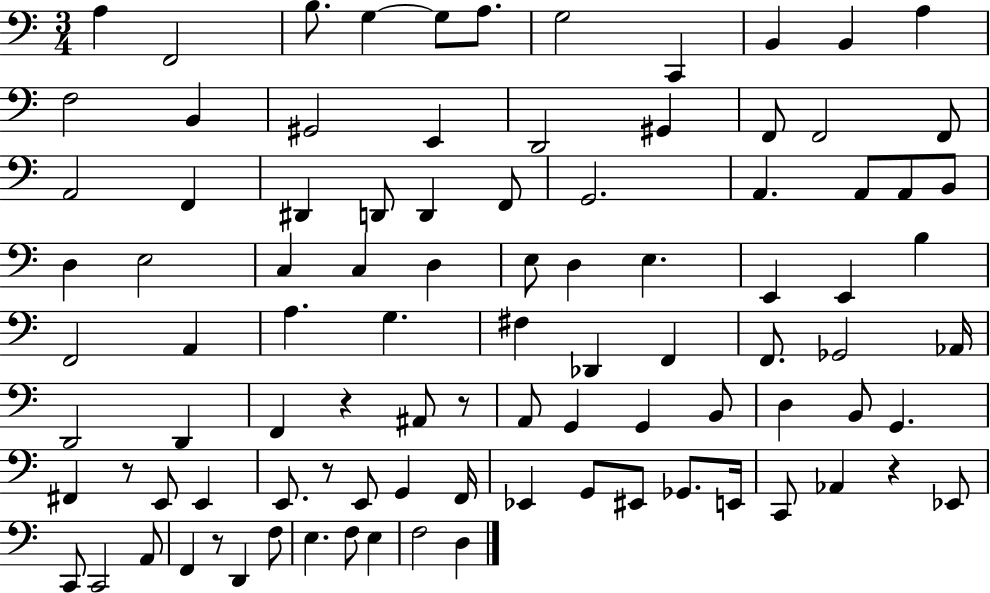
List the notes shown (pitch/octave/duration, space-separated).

A3/q F2/h B3/e. G3/q G3/e A3/e. G3/h C2/q B2/q B2/q A3/q F3/h B2/q G#2/h E2/q D2/h G#2/q F2/e F2/h F2/e A2/h F2/q D#2/q D2/e D2/q F2/e G2/h. A2/q. A2/e A2/e B2/e D3/q E3/h C3/q C3/q D3/q E3/e D3/q E3/q. E2/q E2/q B3/q F2/h A2/q A3/q. G3/q. F#3/q Db2/q F2/q F2/e. Gb2/h Ab2/s D2/h D2/q F2/q R/q A#2/e R/e A2/e G2/q G2/q B2/e D3/q B2/e G2/q. F#2/q R/e E2/e E2/q E2/e. R/e E2/e G2/q F2/s Eb2/q G2/e E#2/e Gb2/e. E2/s C2/e Ab2/q R/q Eb2/e C2/e C2/h A2/e F2/q R/e D2/q F3/e E3/q. F3/e E3/q F3/h D3/q